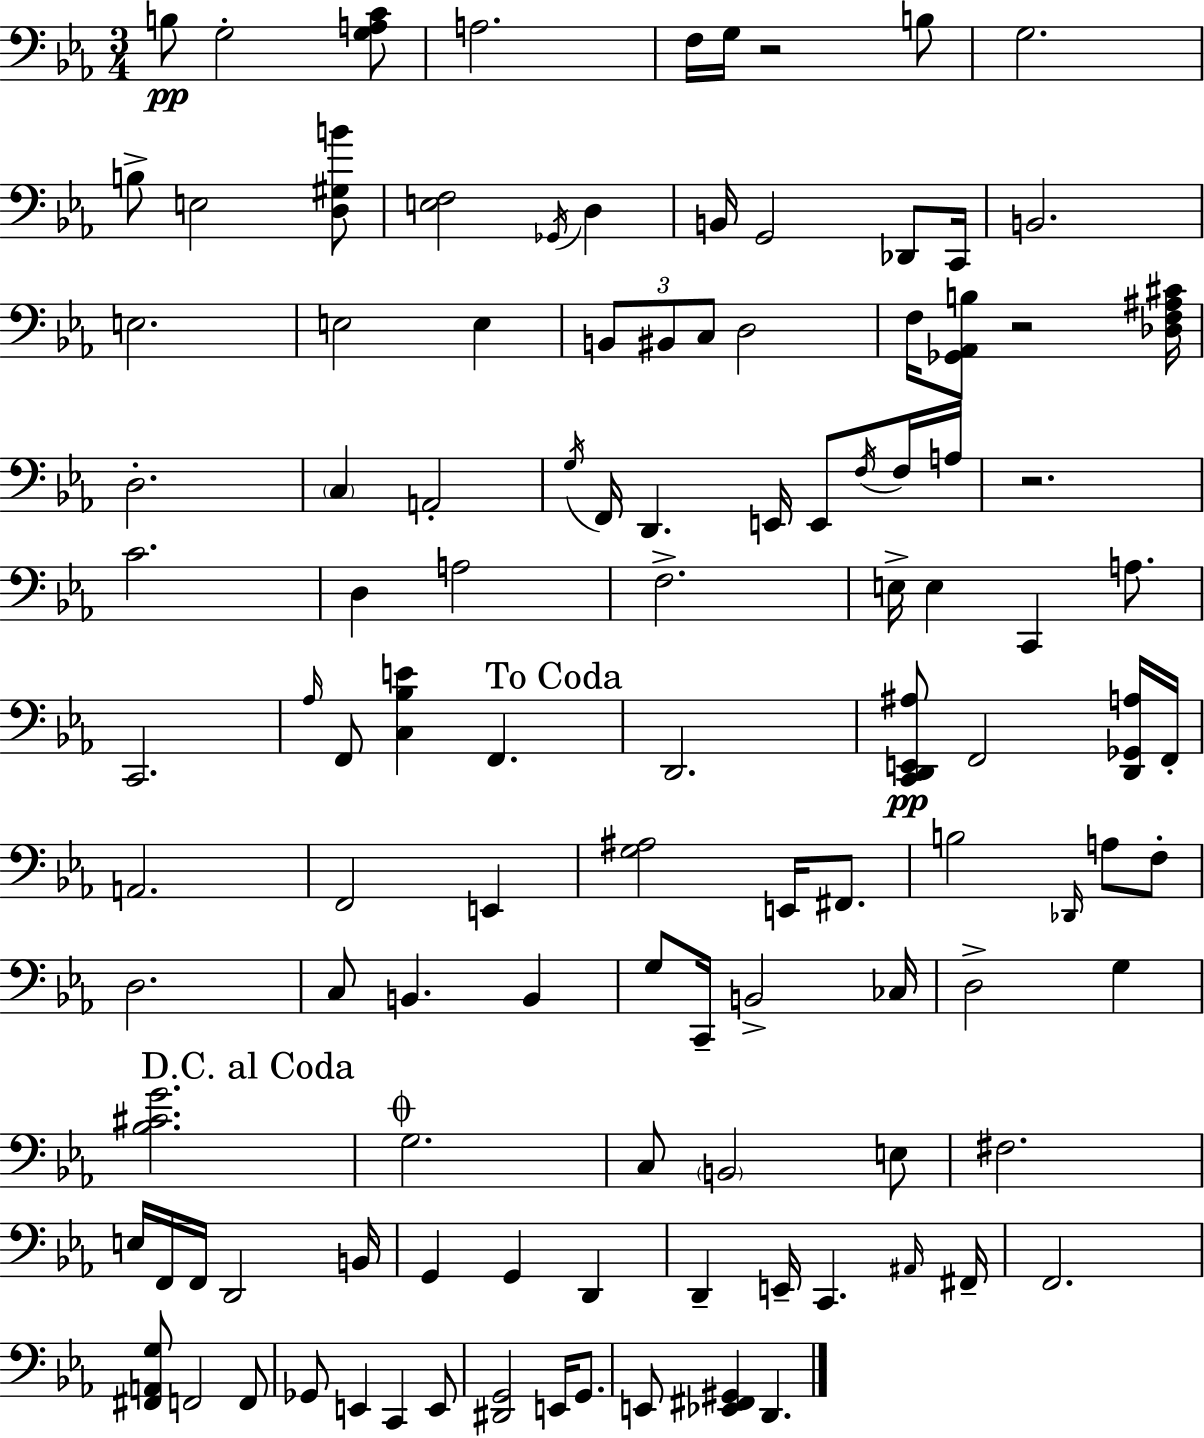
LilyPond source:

{
  \clef bass
  \numericTimeSignature
  \time 3/4
  \key ees \major
  b8\pp g2-. <g a c'>8 | a2. | f16 g16 r2 b8 | g2. | \break b8-> e2 <d gis b'>8 | <e f>2 \acciaccatura { ges,16 } d4 | b,16 g,2 des,8 c,16 | b,2. | \break e2. | e2 e4 | \tuplet 3/2 { b,8 bis,8 c8 } d2 | f16 <ges, aes, b>8 r2 <des f ais cis'>16 | \break d2.-. | \parenthesize c4 a,2-. | \acciaccatura { g16 } f,16 d,4. e,16 e,8 \acciaccatura { f16 } f16 a16 | r2. | \break c'2. | d4 a2 | f2.-> | e16-> e4 c,4 a8. | \break c,2. | \grace { aes16 } f,8 <c bes e'>4 f,4. | \once \override Score.RehearsalMark.break-visibility = #begin-of-line-invisible \once \override Score.RehearsalMark.self-alignment-X = #RIGHT \mark "To Coda" d,2. | <c, d, e, ais>8\pp f,2 <d, ges, a>16 f,16-. | \break a,2. | f,2 e,4 | <g ais>2 e,16 fis,8. | b2 \grace { des,16 } a8 f8-. | \break d2. | c8 b,4. b,4 | g8 c,16-- b,2-> ces16 | d2-> g4 | \break <bes cis' g'>2. | \once \override Score.RehearsalMark.break-visibility = #begin-of-line-invisible \once \override Score.RehearsalMark.self-alignment-X = #RIGHT \mark "D.C. al Coda" <>^\markup { \musicglyph "scripts.coda" } g2. | c8 \parenthesize b,2 e8 | fis2. | \break e16 f,16 f,16 d,2 b,16 | g,4 g,4 d,4 | d,4-- e,16-- c,4. \grace { ais,16 } fis,16-- | f,2. | \break <fis, a, g>8 f,2 f,8 | ges,8 e,4 c,4 e,8 | <dis, g,>2 e,16 g,8. | e,8 <ees, fis, gis,>4 d,4. | \break \bar "|."
}